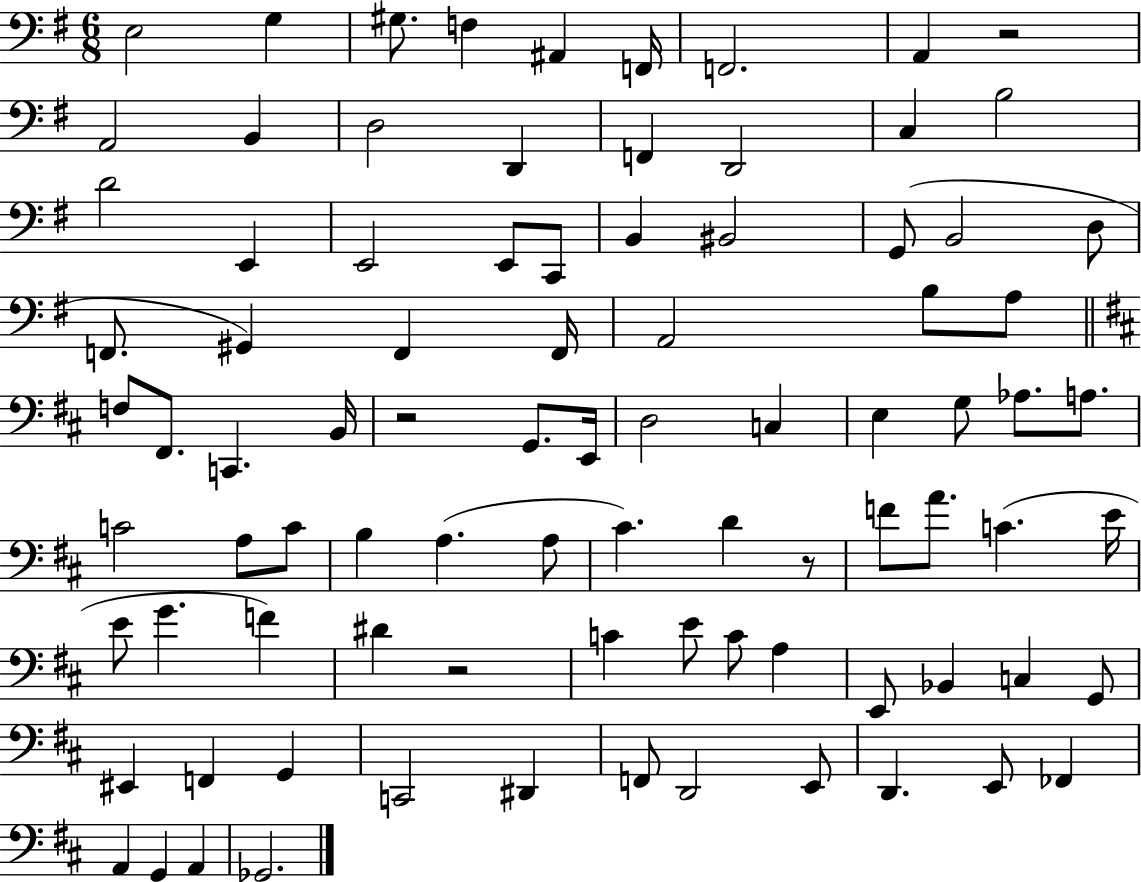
X:1
T:
M:6/8
L:1/8
K:G clef=bass
E,4 G,2 | ^G,3/2 =F,2 ^A,,2 =F,,/2 | =F,,6 | A,,2 z4 |
A,,4 B,,2 | D,4 D,,2 | =F,,2 D,,4 | C,2 B,4 |
D4 E,,2 | E,,4 E,, C,, | B,,2 ^B,,4 | (G,, B,,4 D, |
=F,,3/2 ^G,,2) =F,,2 =F,,/2 | A,,4 B, A, ||
K:D clef=bass
=F, ^F,,3/2 =C,,3 B,,/2 | z4 G,,3/2 E,,/2 | D,4 =C,2 | E,2 G, _A,3/2 =A,3/2 |
=C4 A, =C | B,2 (A,3 A, | C3) D2 z | =F A3/2 (=C3 E/2 |
E G3 =F2) | ^D2 z4 | =C2 E =C A,2 | E,, _B,,2 =C,2 G,, |
^E,,2 =F,,2 G,,2 | =C,,4 ^D,,2 | =F,, D,,4 E,, | D,,3 E,, _F,,2 |
A,,2 G,,2 A,,2 | _G,,6 |]